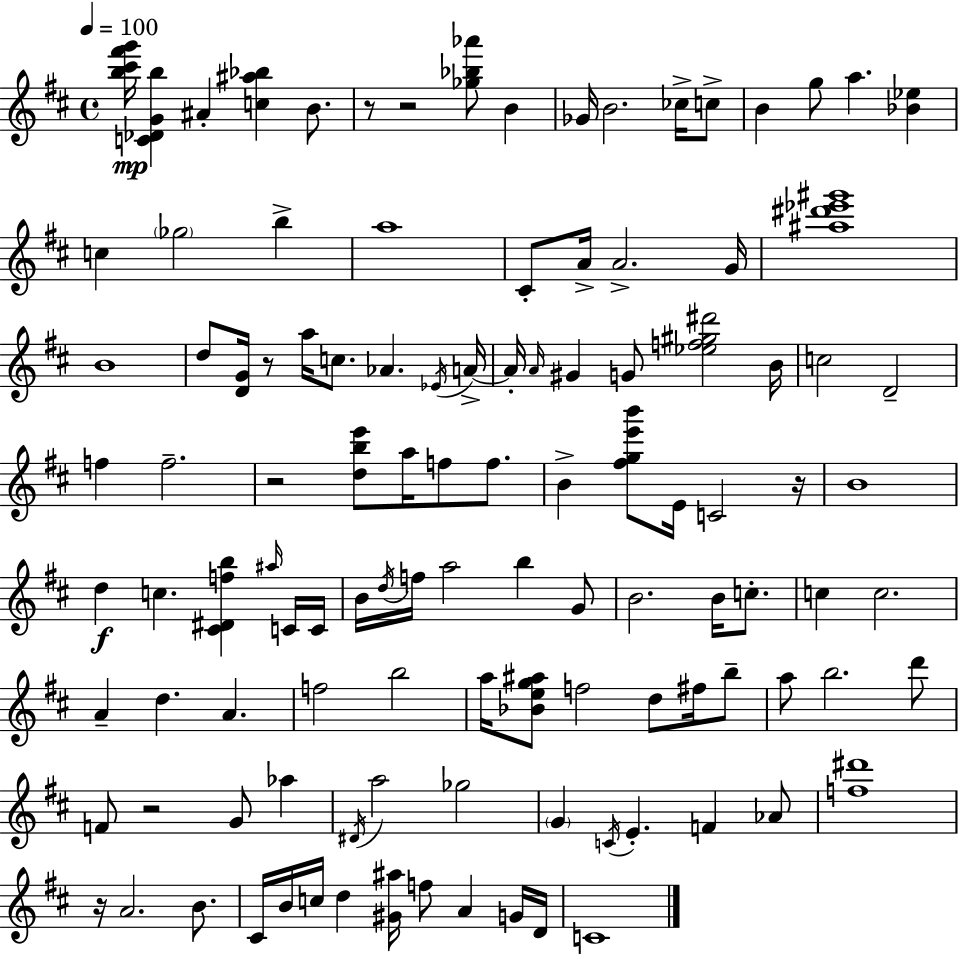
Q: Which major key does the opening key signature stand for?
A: D major